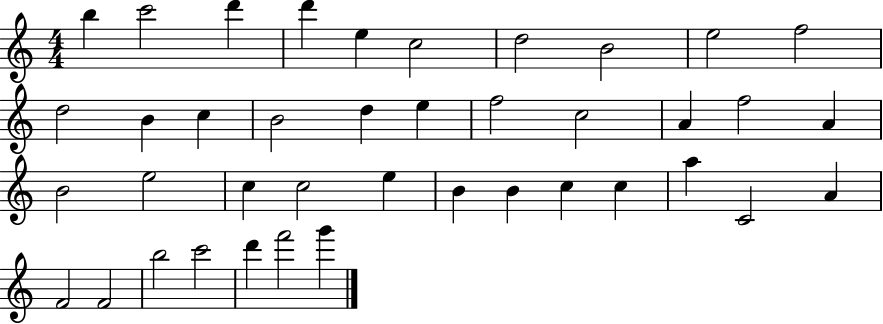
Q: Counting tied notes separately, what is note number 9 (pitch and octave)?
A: E5